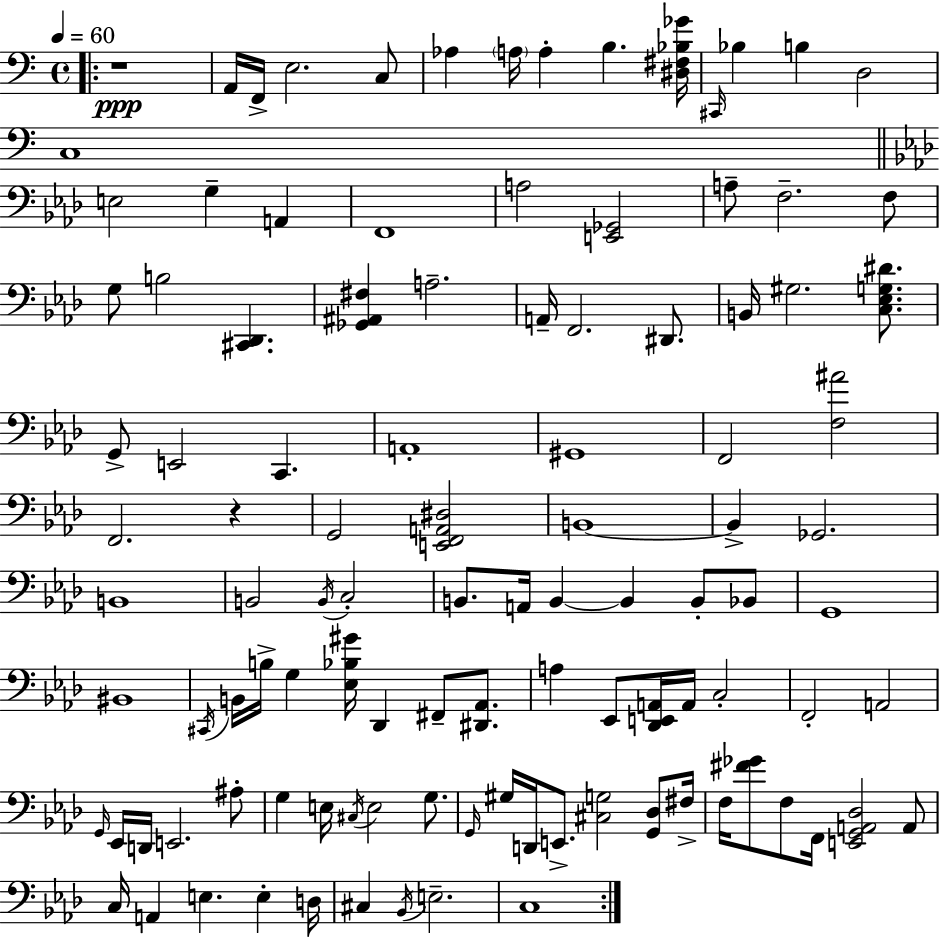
{
  \clef bass
  \time 4/4
  \defaultTimeSignature
  \key c \major
  \tempo 4 = 60
  \repeat volta 2 { \bar ".|:" r1\ppp | a,16 f,16-> e2. c8 | aes4 \parenthesize a16 a4-. b4. <dis fis bes ges'>16 | \grace { cis,16 } bes4 b4 d2 | \break c1 | \bar "||" \break \key aes \major e2 g4-- a,4 | f,1 | a2 <e, ges,>2 | a8-- f2.-- f8 | \break g8 b2 <cis, des,>4. | <ges, ais, fis>4 a2.-- | a,16-- f,2. dis,8. | b,16 gis2. <c ees g dis'>8. | \break g,8-> e,2 c,4. | a,1-. | gis,1 | f,2 <f ais'>2 | \break f,2. r4 | g,2 <e, f, a, dis>2 | b,1~ | b,4-> ges,2. | \break b,1 | b,2 \acciaccatura { b,16 } c2-. | b,8. a,16 b,4~ b,4 b,8-. bes,8 | g,1 | \break bis,1 | \acciaccatura { cis,16 } b,16 b16-> g4 <ees bes gis'>16 des,4 fis,8-- <dis, aes,>8. | a4 ees,8 <des, e, a,>16 a,16 c2-. | f,2-. a,2 | \break \grace { g,16 } ees,16 d,16 e,2. ais8-. | g4 e16 \acciaccatura { cis16 } e2 g8. | \grace { g,16 } gis16 d,16 e,8.-> <cis g>2 <g, des>8 fis16-> | f16 <fis' ges'>8 f8 f,16 <e, g, a, des>2 a,8 | \break c16 a,4 e4. e4-. d16 | cis4 \acciaccatura { bes,16 } e2.-- | c1 | }
}